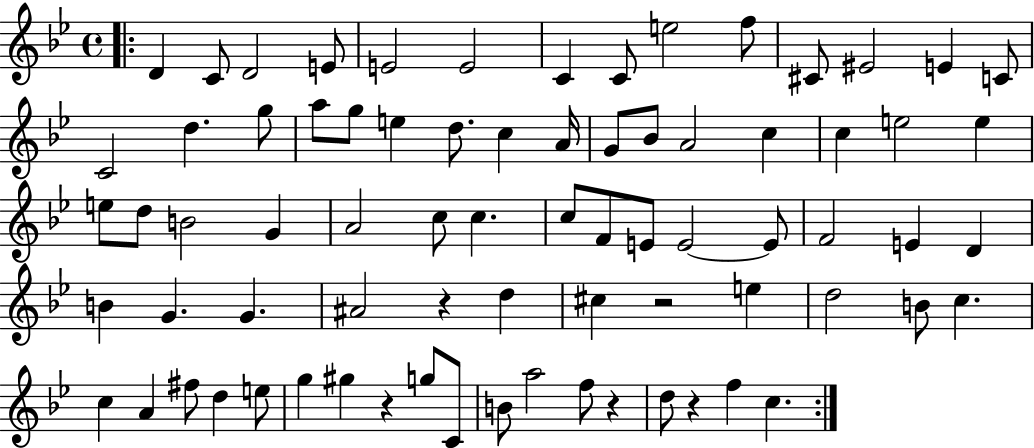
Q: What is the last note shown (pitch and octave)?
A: C5